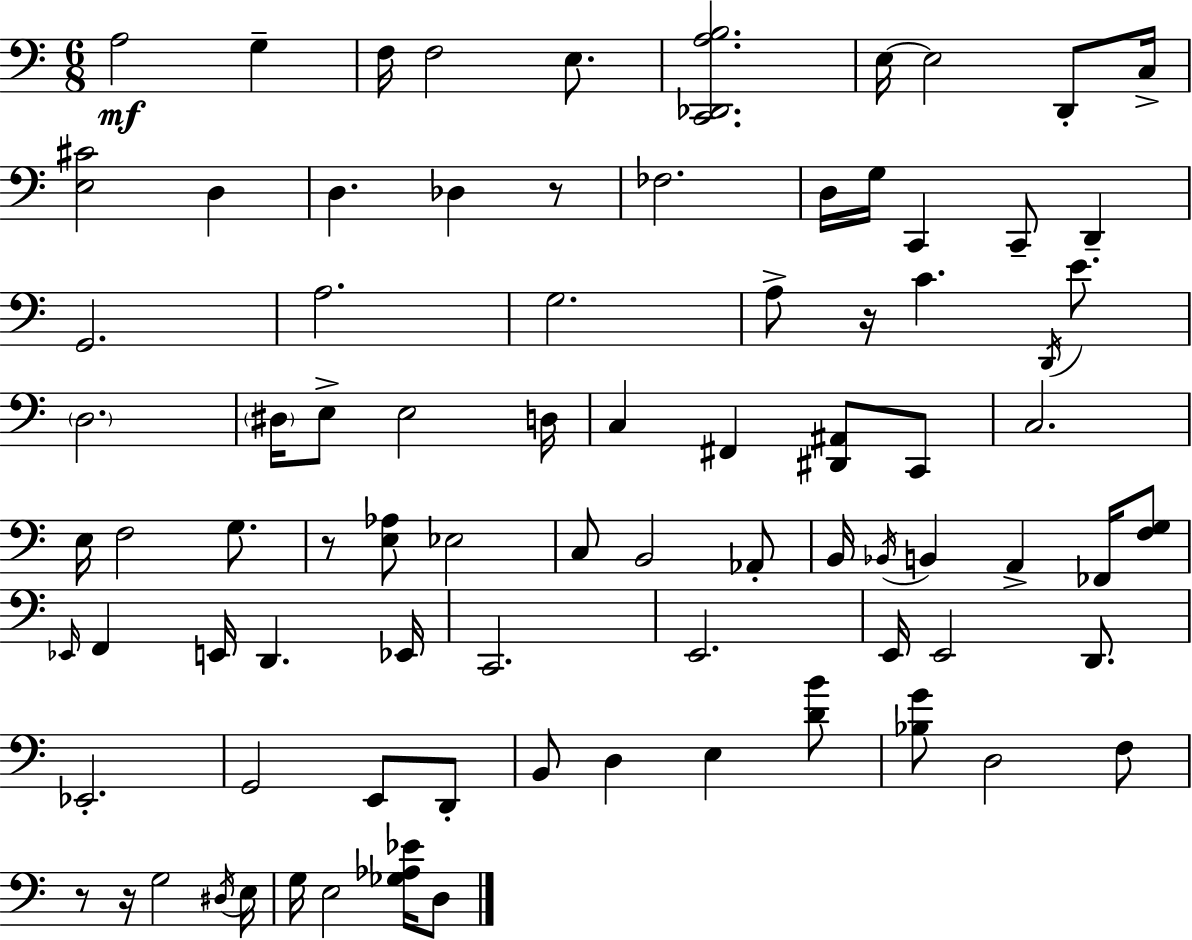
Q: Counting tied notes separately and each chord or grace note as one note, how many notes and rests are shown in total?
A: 84